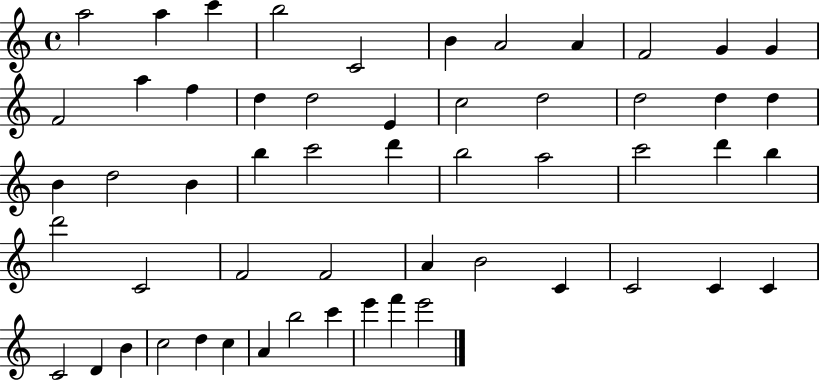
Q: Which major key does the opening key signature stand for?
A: C major